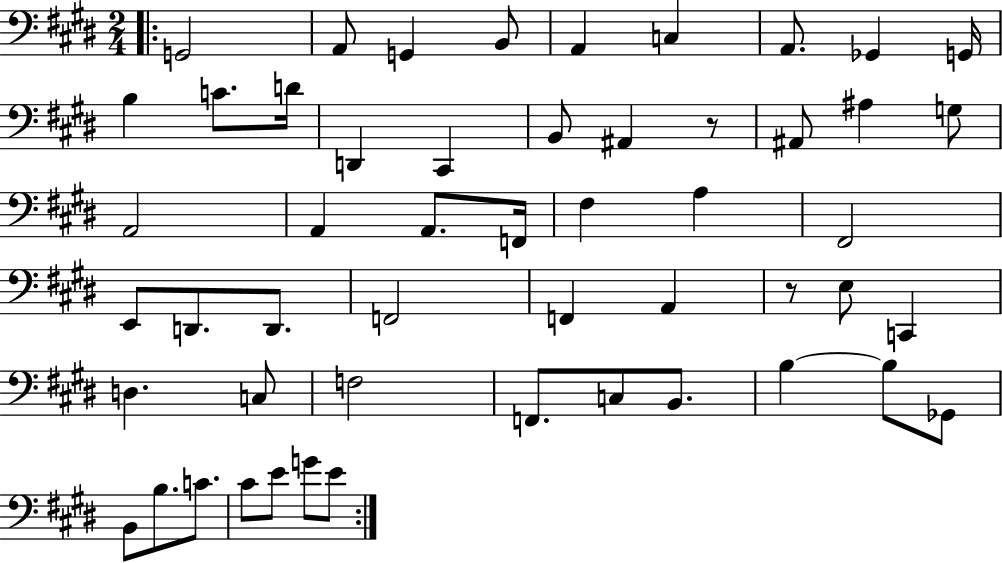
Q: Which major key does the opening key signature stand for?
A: E major